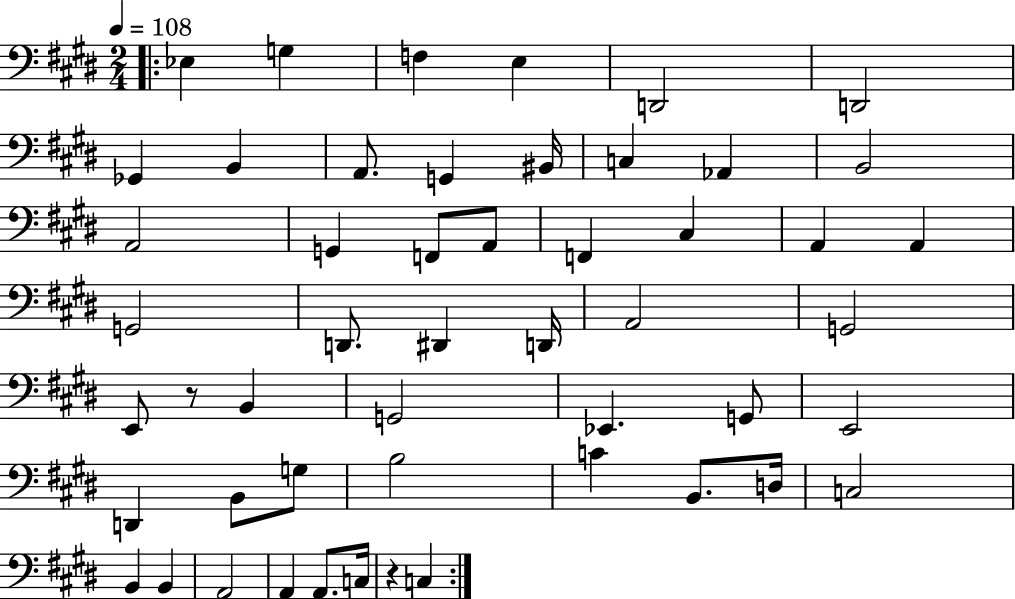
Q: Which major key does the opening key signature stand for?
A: E major